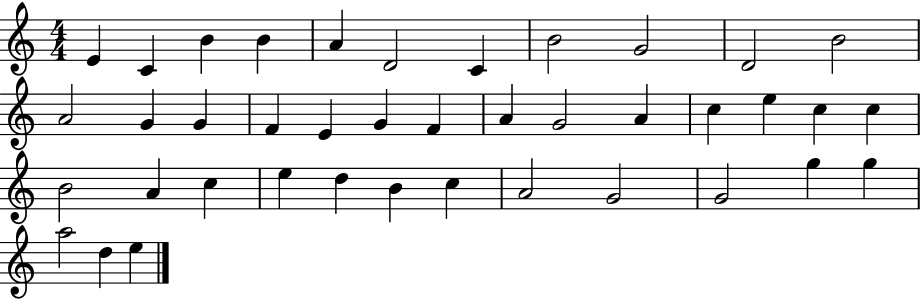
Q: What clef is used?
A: treble